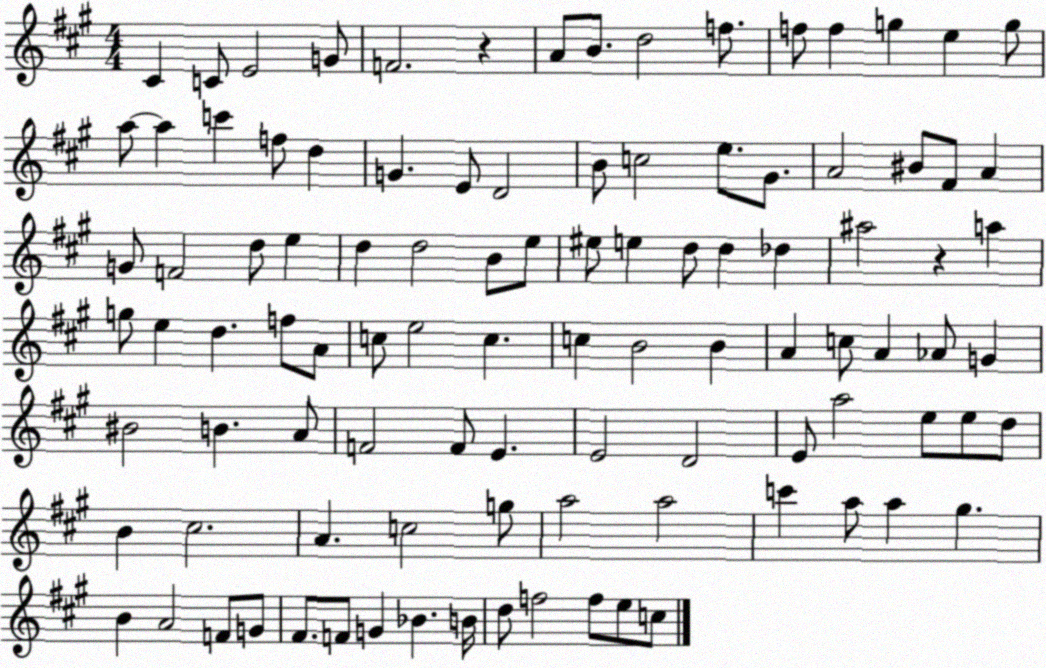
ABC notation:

X:1
T:
M:4/4
L:1/8
K:A
C2 =C E4 =G | =F6 z2 | A B3/2 d4 =f3/2 | =f =f2 =g2 e2 =g |
a- a2 =c'2 =f d2 | =G3 E D4 | B =c4 e3/2 G3/2 | A4 ^B F A2 |
=G =F4 d e2 | d2 d4 B e | ^e =e2 d d2 _d2 | ^a4 z2 =a2 |
=g e2 d3 =f A | =c e4 =c3 | =c2 B4 B2 | A2 =c A2 _A =G2 |
^B4 =B3 A | =F4 =F E3 | E4 D4 | E a4 e e d |
B2 c6 | A3 =c4 =g | a4 a4 | =c'2 a a2 g3 |
B2 A4 =F =G | F3/2 =F =G2 _B3 =B/2 | d =f4 =f e =c |]